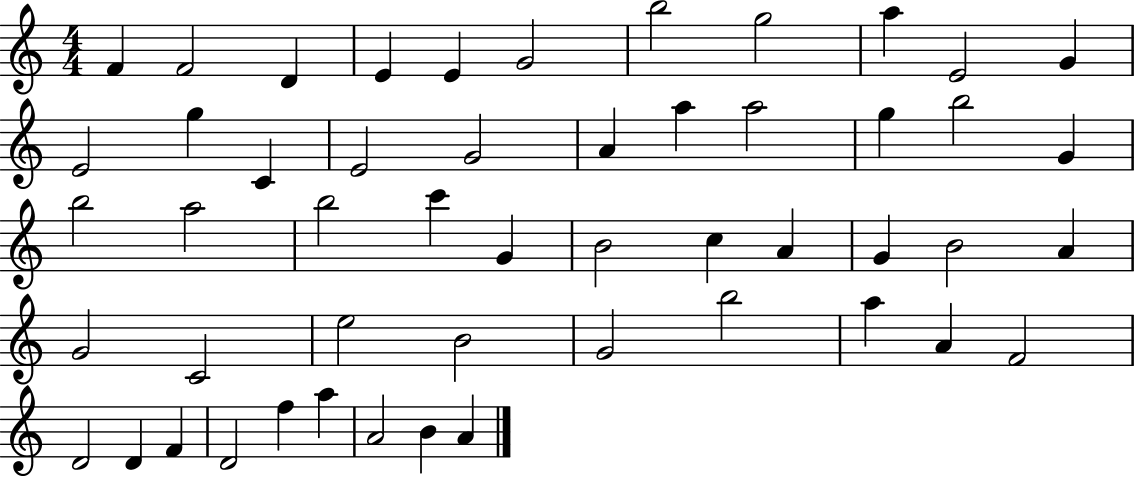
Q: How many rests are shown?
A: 0